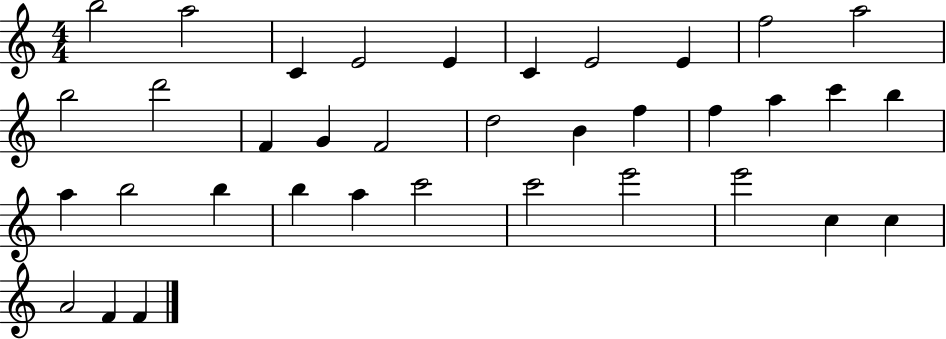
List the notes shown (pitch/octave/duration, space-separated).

B5/h A5/h C4/q E4/h E4/q C4/q E4/h E4/q F5/h A5/h B5/h D6/h F4/q G4/q F4/h D5/h B4/q F5/q F5/q A5/q C6/q B5/q A5/q B5/h B5/q B5/q A5/q C6/h C6/h E6/h E6/h C5/q C5/q A4/h F4/q F4/q